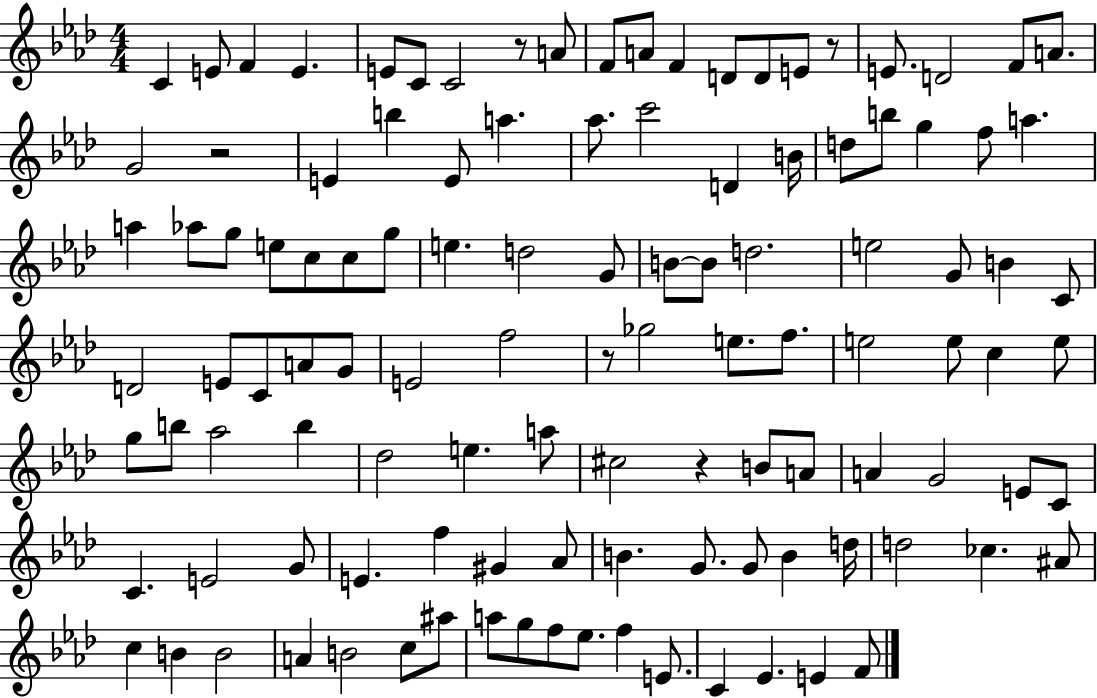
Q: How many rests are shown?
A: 5